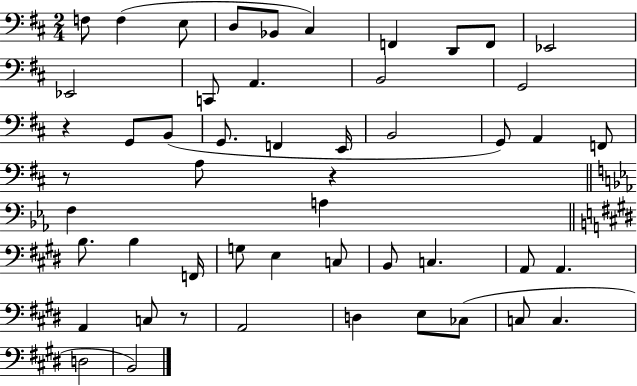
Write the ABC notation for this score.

X:1
T:
M:2/4
L:1/8
K:D clef=bass
=F, (=F,2 E, | D, _B,, C,2) | =F,,2 D,, =F,, | _E,,4 |
_E,,4 | =C,, A,,3 | B,,4 | G,,4 |
z2 G,, (B,, | G,,3/2 =F,,2 E,,/2 | B,,4 | G,,) A,,2 =F,, |
z A, z2 ||
K:Eb clef=bass
F,2 =A,2 ||
K:E clef=bass
B,3/2 B,2 =F,,/2 | =G, E,2 =C, | B,, =C,3 | A,, A,,3 |
A,,2 =C, z | A,,4 | =D,2 E, (_C, | =C, =C,3 |
=D,4 | B,,4) |]